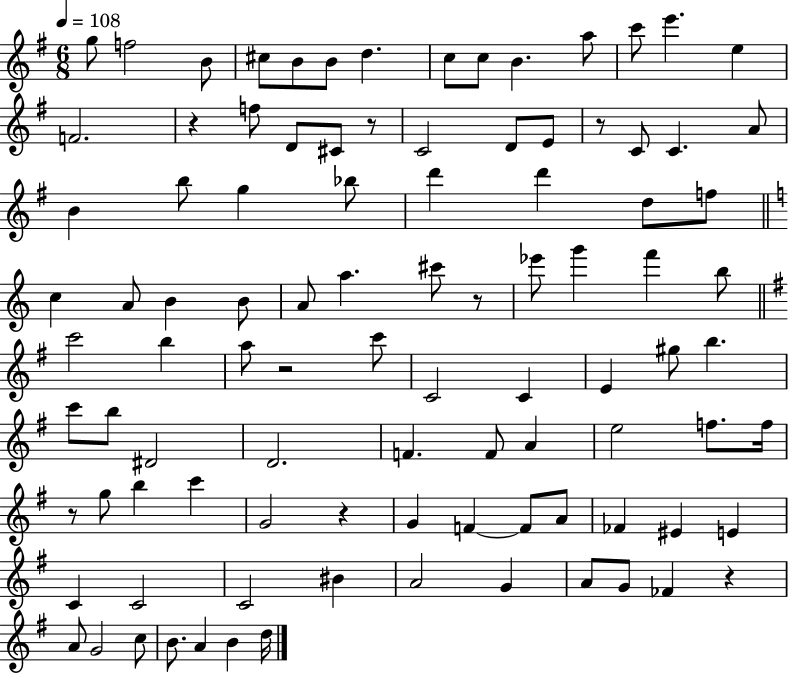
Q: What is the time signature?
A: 6/8